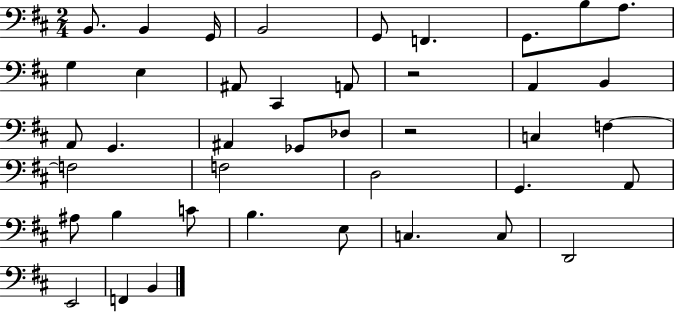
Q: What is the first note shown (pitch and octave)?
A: B2